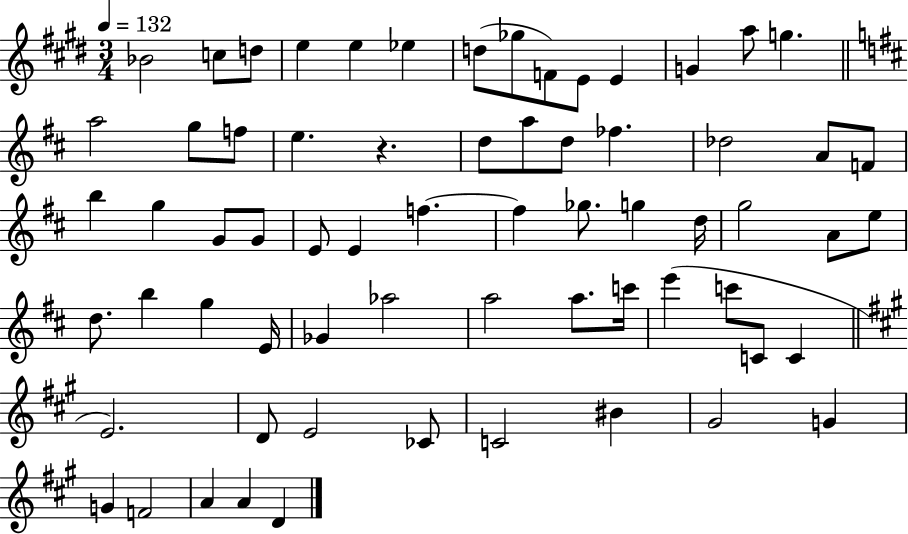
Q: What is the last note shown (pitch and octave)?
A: D4